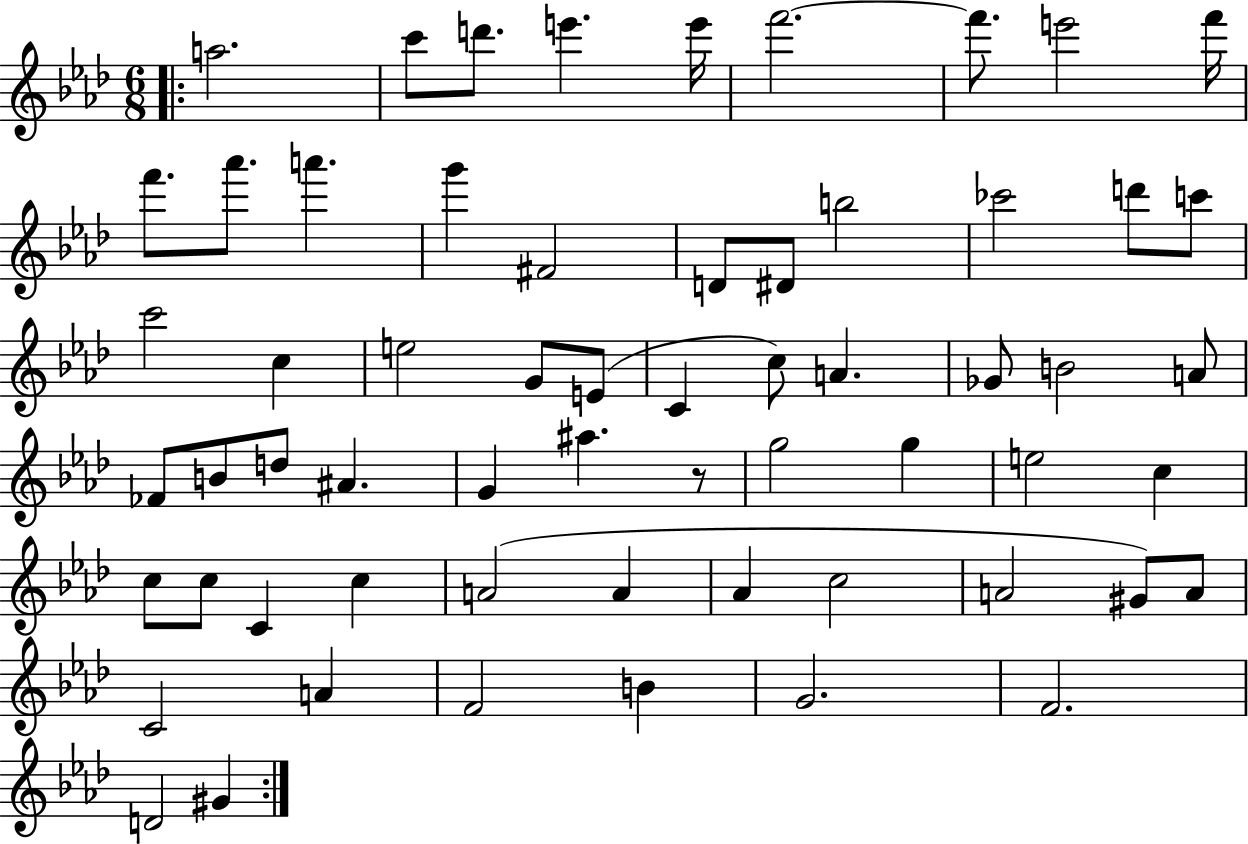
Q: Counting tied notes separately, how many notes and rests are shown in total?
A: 61